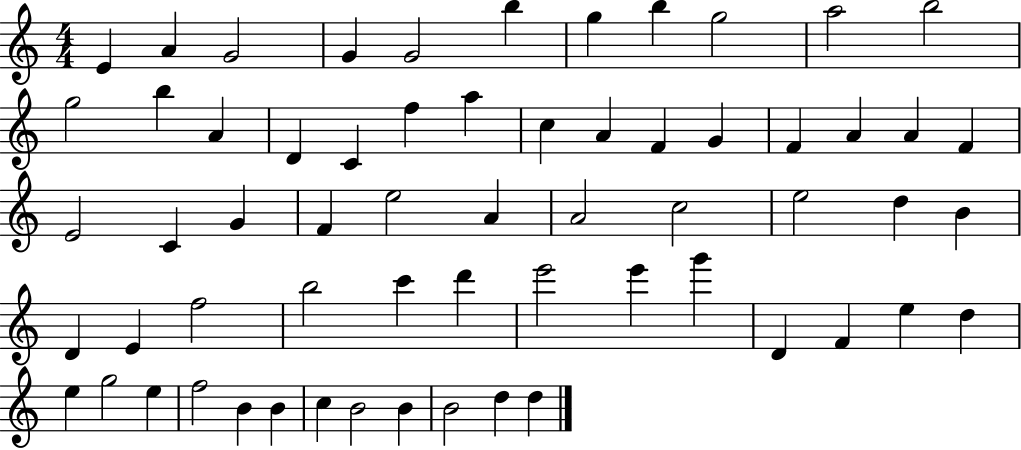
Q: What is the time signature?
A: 4/4